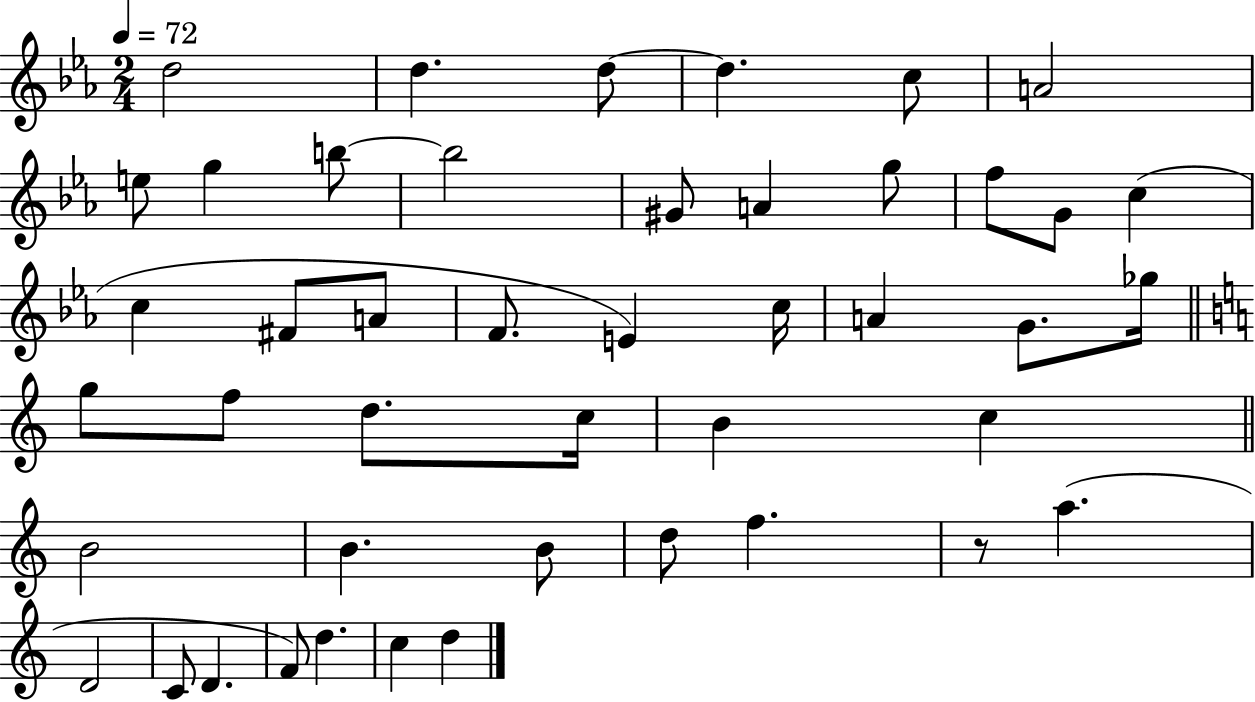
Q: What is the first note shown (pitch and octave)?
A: D5